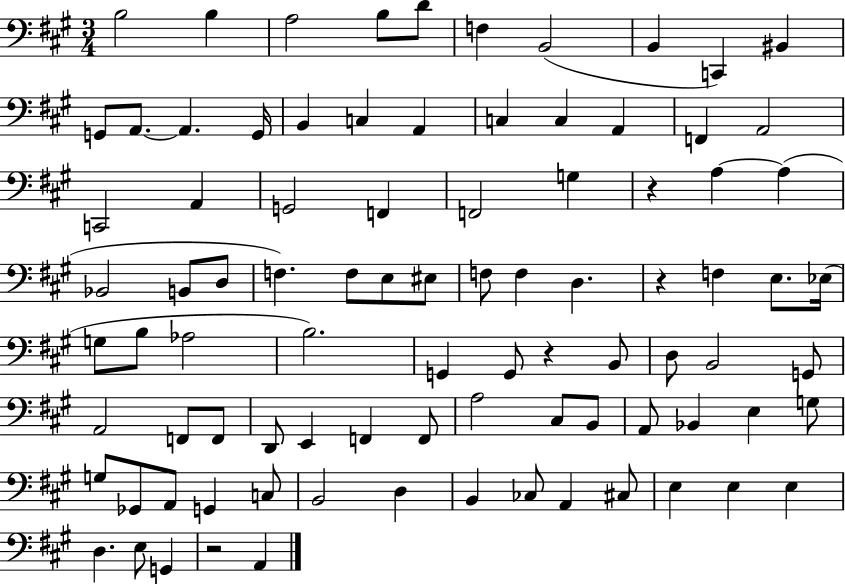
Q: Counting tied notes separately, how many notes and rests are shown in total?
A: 89